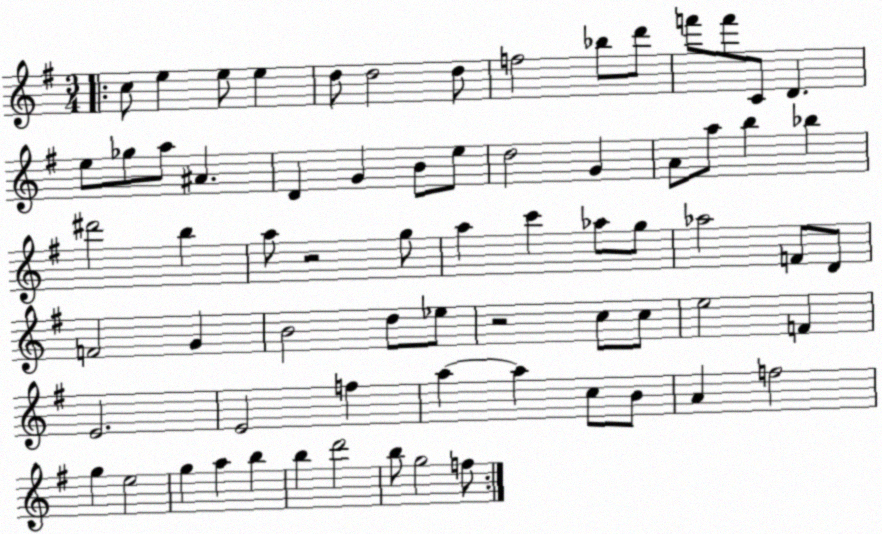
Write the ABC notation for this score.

X:1
T:
M:3/4
L:1/8
K:G
|: c e2 e e2 | d d4 d | =f4 _b d' | =f' =f' C D3 |
e _g a ^A3 | D2 G2 B e | d4 G2 | A a b2 _b2 |
^d'4 b2 | a z4 g | a2 c'2 _a g | _a4 =F D |
=F4 G2 | B4 d _e | z4 c c | e4 =F2 |
E6 | E4 =f2 | a2- a2 c B | A2 =f4 |
g2 e4 | g2 a2 b2 | b2 d'4 | b g4 =f :|